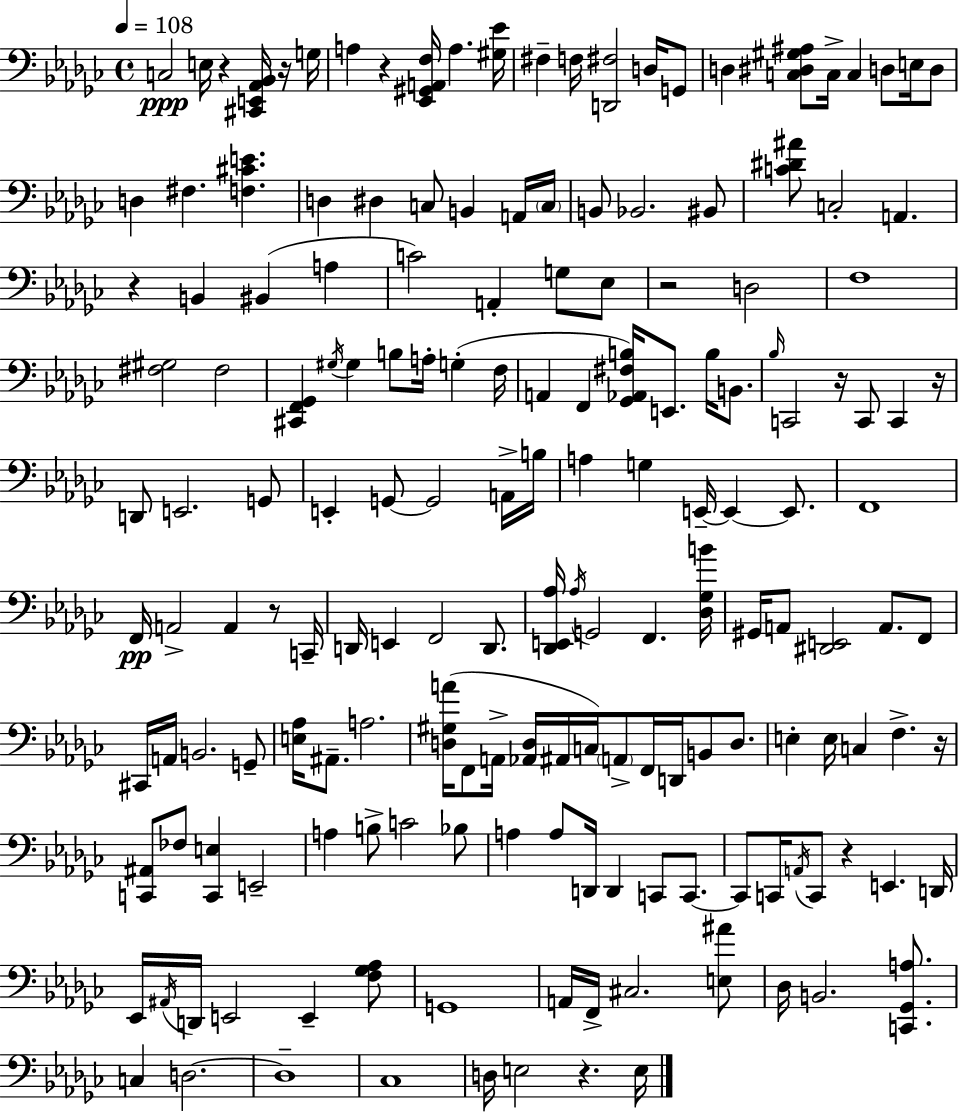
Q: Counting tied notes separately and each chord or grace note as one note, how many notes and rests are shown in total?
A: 169